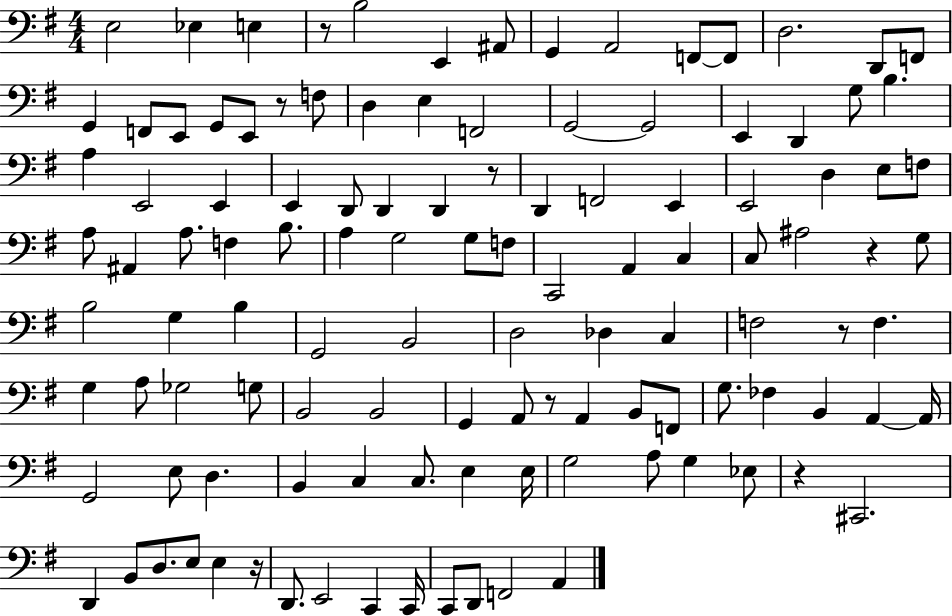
E3/h Eb3/q E3/q R/e B3/h E2/q A#2/e G2/q A2/h F2/e F2/e D3/h. D2/e F2/e G2/q F2/e E2/e G2/e E2/e R/e F3/e D3/q E3/q F2/h G2/h G2/h E2/q D2/q G3/e B3/q. A3/q E2/h E2/q E2/q D2/e D2/q D2/q R/e D2/q F2/h E2/q E2/h D3/q E3/e F3/e A3/e A#2/q A3/e. F3/q B3/e. A3/q G3/h G3/e F3/e C2/h A2/q C3/q C3/e A#3/h R/q G3/e B3/h G3/q B3/q G2/h B2/h D3/h Db3/q C3/q F3/h R/e F3/q. G3/q A3/e Gb3/h G3/e B2/h B2/h G2/q A2/e R/e A2/q B2/e F2/e G3/e. Fb3/q B2/q A2/q A2/s G2/h E3/e D3/q. B2/q C3/q C3/e. E3/q E3/s G3/h A3/e G3/q Eb3/e R/q C#2/h. D2/q B2/e D3/e. E3/e E3/q R/s D2/e. E2/h C2/q C2/s C2/e D2/e F2/h A2/q